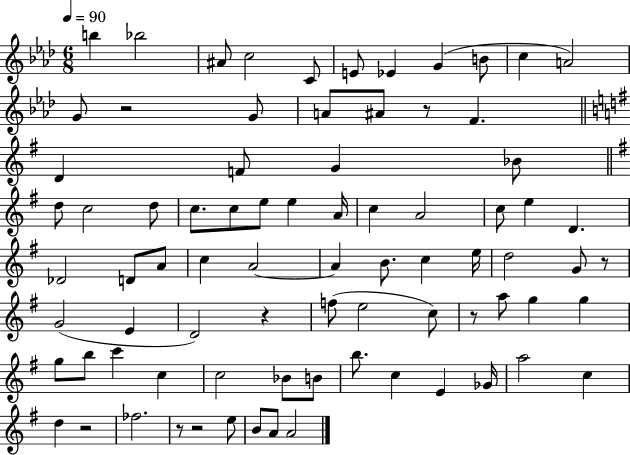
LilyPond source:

{
  \clef treble
  \numericTimeSignature
  \time 6/8
  \key aes \major
  \tempo 4 = 90
  b''4 bes''2 | ais'8 c''2 c'8 | e'8 ees'4 g'4( b'8 | c''4 a'2) | \break g'8 r2 g'8 | a'8 ais'8 r8 f'4. | \bar "||" \break \key e \minor d'4 f'8 g'4 bes'8 | \bar "||" \break \key e \minor d''8 c''2 d''8 | c''8. c''8 e''8 e''4 a'16 | c''4 a'2 | c''8 e''4 d'4. | \break des'2 d'8 a'8 | c''4 a'2~ | a'4 b'8. c''4 e''16 | d''2 g'8 r8 | \break g'2( e'4 | d'2) r4 | f''8( e''2 c''8) | r8 a''8 g''4 g''4 | \break g''8 b''8 c'''4 c''4 | c''2 bes'8 b'8 | b''8. c''4 e'4 ges'16 | a''2 c''4 | \break d''4 r2 | fes''2. | r8 r2 e''8 | b'8 a'8 a'2 | \break \bar "|."
}